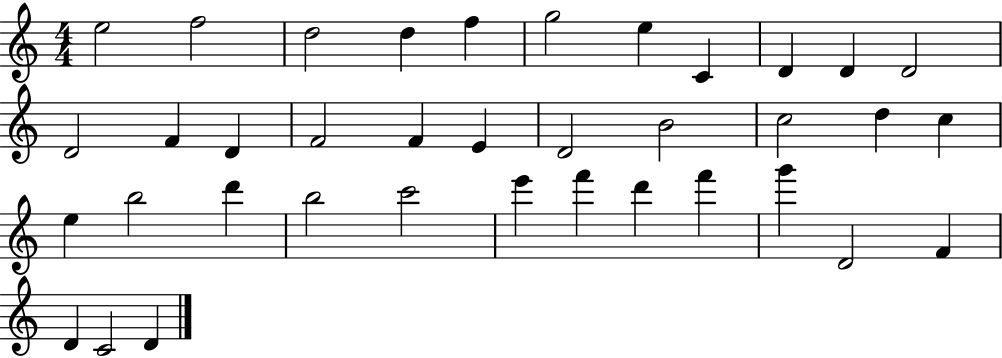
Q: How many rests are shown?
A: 0